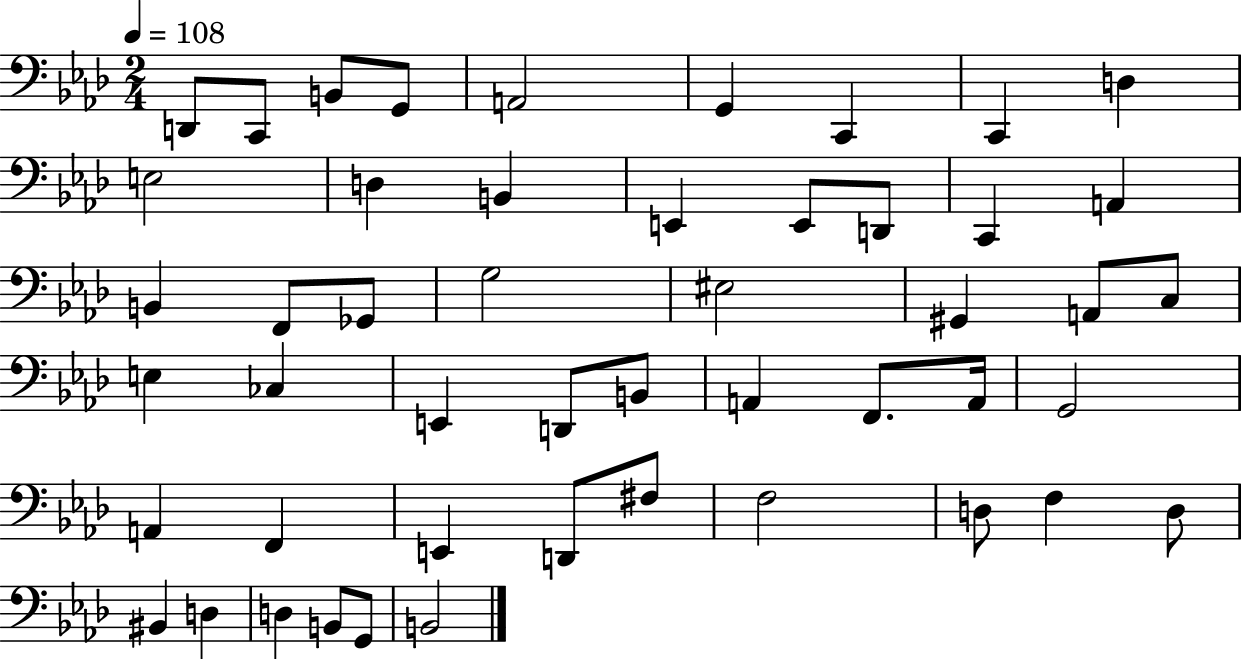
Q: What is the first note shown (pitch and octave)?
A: D2